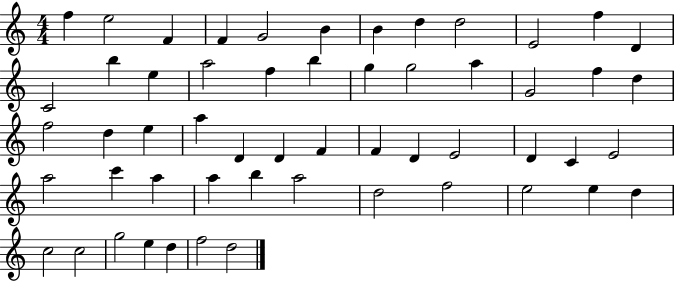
{
  \clef treble
  \numericTimeSignature
  \time 4/4
  \key c \major
  f''4 e''2 f'4 | f'4 g'2 b'4 | b'4 d''4 d''2 | e'2 f''4 d'4 | \break c'2 b''4 e''4 | a''2 f''4 b''4 | g''4 g''2 a''4 | g'2 f''4 d''4 | \break f''2 d''4 e''4 | a''4 d'4 d'4 f'4 | f'4 d'4 e'2 | d'4 c'4 e'2 | \break a''2 c'''4 a''4 | a''4 b''4 a''2 | d''2 f''2 | e''2 e''4 d''4 | \break c''2 c''2 | g''2 e''4 d''4 | f''2 d''2 | \bar "|."
}